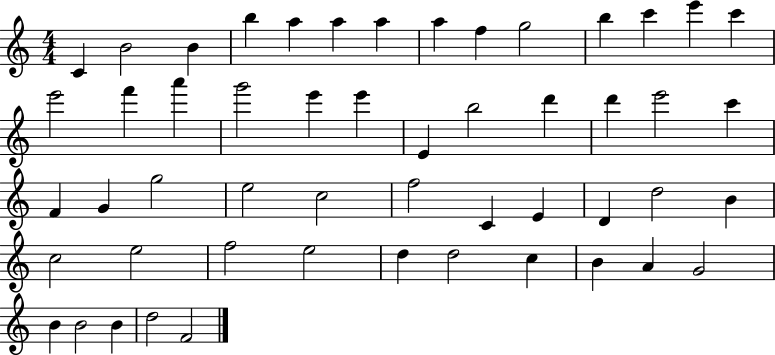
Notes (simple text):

C4/q B4/h B4/q B5/q A5/q A5/q A5/q A5/q F5/q G5/h B5/q C6/q E6/q C6/q E6/h F6/q A6/q G6/h E6/q E6/q E4/q B5/h D6/q D6/q E6/h C6/q F4/q G4/q G5/h E5/h C5/h F5/h C4/q E4/q D4/q D5/h B4/q C5/h E5/h F5/h E5/h D5/q D5/h C5/q B4/q A4/q G4/h B4/q B4/h B4/q D5/h F4/h